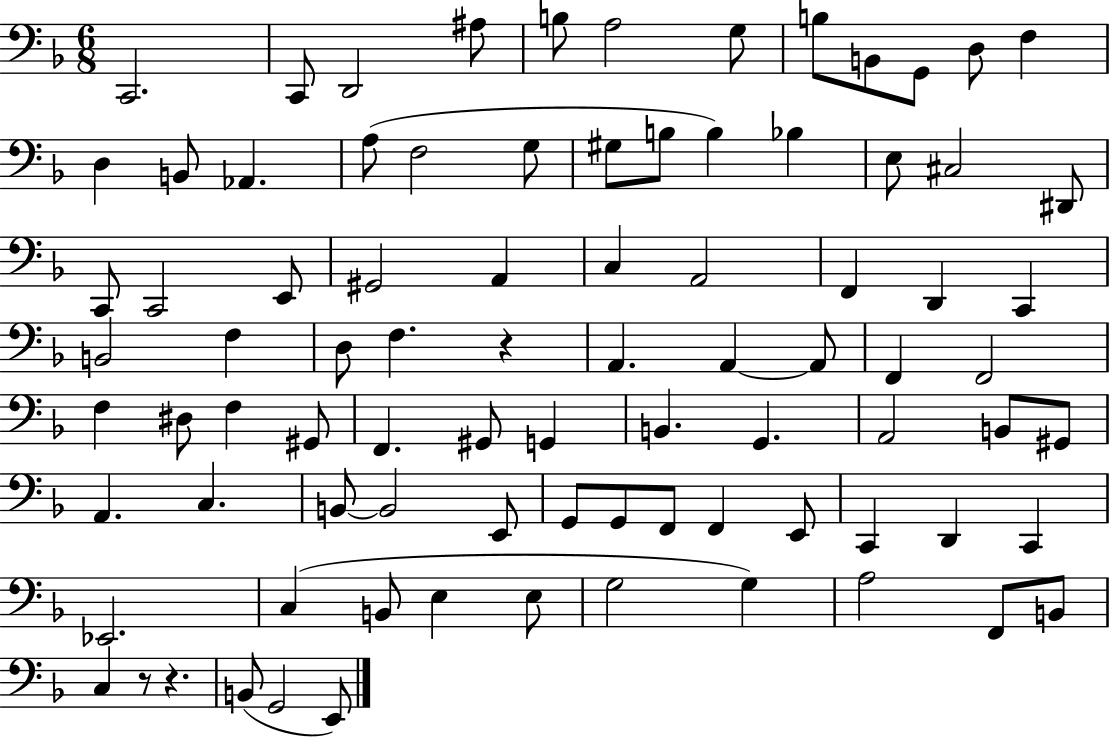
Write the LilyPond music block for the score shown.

{
  \clef bass
  \numericTimeSignature
  \time 6/8
  \key f \major
  c,2. | c,8 d,2 ais8 | b8 a2 g8 | b8 b,8 g,8 d8 f4 | \break d4 b,8 aes,4. | a8( f2 g8 | gis8 b8 b4) bes4 | e8 cis2 dis,8 | \break c,8 c,2 e,8 | gis,2 a,4 | c4 a,2 | f,4 d,4 c,4 | \break b,2 f4 | d8 f4. r4 | a,4. a,4~ a,8 | f,4 f,2 | \break f4 dis8 f4 gis,8 | f,4. gis,8 g,4 | b,4. g,4. | a,2 b,8 gis,8 | \break a,4. c4. | b,8~ b,2 e,8 | g,8 g,8 f,8 f,4 e,8 | c,4 d,4 c,4 | \break ees,2. | c4( b,8 e4 e8 | g2 g4) | a2 f,8 b,8 | \break c4 r8 r4. | b,8( g,2 e,8) | \bar "|."
}